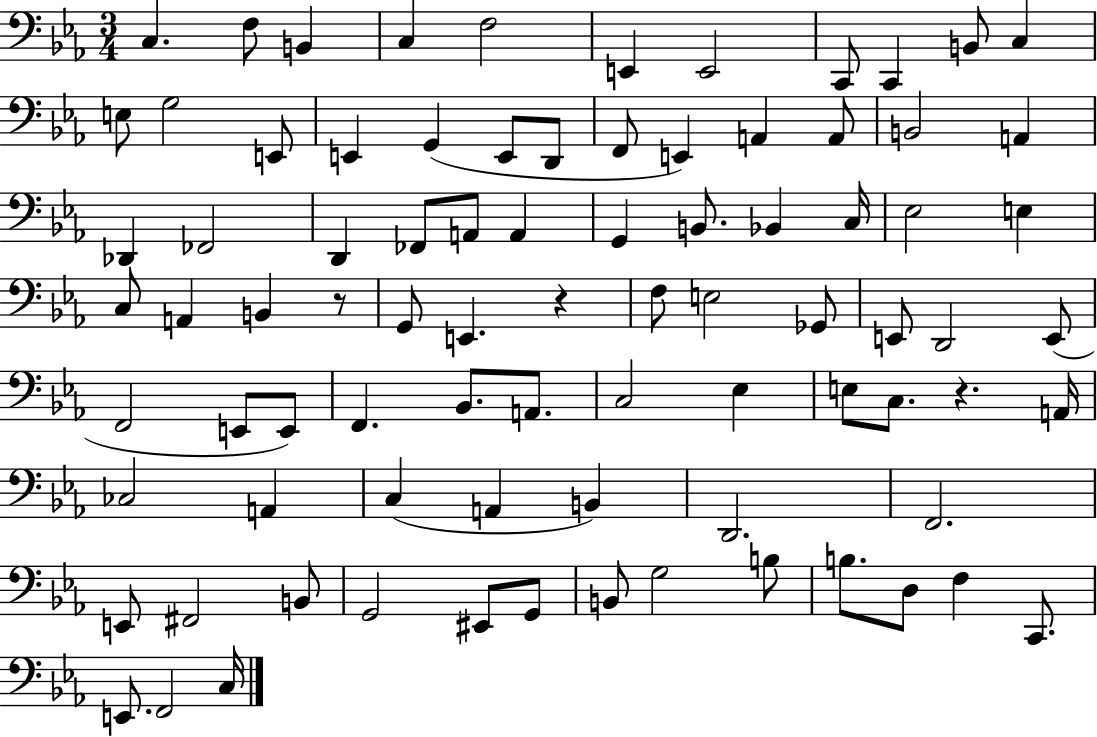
C3/q. F3/e B2/q C3/q F3/h E2/q E2/h C2/e C2/q B2/e C3/q E3/e G3/h E2/e E2/q G2/q E2/e D2/e F2/e E2/q A2/q A2/e B2/h A2/q Db2/q Fb2/h D2/q Fb2/e A2/e A2/q G2/q B2/e. Bb2/q C3/s Eb3/h E3/q C3/e A2/q B2/q R/e G2/e E2/q. R/q F3/e E3/h Gb2/e E2/e D2/h E2/e F2/h E2/e E2/e F2/q. Bb2/e. A2/e. C3/h Eb3/q E3/e C3/e. R/q. A2/s Cb3/h A2/q C3/q A2/q B2/q D2/h. F2/h. E2/e F#2/h B2/e G2/h E#2/e G2/e B2/e G3/h B3/e B3/e. D3/e F3/q C2/e. E2/e. F2/h C3/s